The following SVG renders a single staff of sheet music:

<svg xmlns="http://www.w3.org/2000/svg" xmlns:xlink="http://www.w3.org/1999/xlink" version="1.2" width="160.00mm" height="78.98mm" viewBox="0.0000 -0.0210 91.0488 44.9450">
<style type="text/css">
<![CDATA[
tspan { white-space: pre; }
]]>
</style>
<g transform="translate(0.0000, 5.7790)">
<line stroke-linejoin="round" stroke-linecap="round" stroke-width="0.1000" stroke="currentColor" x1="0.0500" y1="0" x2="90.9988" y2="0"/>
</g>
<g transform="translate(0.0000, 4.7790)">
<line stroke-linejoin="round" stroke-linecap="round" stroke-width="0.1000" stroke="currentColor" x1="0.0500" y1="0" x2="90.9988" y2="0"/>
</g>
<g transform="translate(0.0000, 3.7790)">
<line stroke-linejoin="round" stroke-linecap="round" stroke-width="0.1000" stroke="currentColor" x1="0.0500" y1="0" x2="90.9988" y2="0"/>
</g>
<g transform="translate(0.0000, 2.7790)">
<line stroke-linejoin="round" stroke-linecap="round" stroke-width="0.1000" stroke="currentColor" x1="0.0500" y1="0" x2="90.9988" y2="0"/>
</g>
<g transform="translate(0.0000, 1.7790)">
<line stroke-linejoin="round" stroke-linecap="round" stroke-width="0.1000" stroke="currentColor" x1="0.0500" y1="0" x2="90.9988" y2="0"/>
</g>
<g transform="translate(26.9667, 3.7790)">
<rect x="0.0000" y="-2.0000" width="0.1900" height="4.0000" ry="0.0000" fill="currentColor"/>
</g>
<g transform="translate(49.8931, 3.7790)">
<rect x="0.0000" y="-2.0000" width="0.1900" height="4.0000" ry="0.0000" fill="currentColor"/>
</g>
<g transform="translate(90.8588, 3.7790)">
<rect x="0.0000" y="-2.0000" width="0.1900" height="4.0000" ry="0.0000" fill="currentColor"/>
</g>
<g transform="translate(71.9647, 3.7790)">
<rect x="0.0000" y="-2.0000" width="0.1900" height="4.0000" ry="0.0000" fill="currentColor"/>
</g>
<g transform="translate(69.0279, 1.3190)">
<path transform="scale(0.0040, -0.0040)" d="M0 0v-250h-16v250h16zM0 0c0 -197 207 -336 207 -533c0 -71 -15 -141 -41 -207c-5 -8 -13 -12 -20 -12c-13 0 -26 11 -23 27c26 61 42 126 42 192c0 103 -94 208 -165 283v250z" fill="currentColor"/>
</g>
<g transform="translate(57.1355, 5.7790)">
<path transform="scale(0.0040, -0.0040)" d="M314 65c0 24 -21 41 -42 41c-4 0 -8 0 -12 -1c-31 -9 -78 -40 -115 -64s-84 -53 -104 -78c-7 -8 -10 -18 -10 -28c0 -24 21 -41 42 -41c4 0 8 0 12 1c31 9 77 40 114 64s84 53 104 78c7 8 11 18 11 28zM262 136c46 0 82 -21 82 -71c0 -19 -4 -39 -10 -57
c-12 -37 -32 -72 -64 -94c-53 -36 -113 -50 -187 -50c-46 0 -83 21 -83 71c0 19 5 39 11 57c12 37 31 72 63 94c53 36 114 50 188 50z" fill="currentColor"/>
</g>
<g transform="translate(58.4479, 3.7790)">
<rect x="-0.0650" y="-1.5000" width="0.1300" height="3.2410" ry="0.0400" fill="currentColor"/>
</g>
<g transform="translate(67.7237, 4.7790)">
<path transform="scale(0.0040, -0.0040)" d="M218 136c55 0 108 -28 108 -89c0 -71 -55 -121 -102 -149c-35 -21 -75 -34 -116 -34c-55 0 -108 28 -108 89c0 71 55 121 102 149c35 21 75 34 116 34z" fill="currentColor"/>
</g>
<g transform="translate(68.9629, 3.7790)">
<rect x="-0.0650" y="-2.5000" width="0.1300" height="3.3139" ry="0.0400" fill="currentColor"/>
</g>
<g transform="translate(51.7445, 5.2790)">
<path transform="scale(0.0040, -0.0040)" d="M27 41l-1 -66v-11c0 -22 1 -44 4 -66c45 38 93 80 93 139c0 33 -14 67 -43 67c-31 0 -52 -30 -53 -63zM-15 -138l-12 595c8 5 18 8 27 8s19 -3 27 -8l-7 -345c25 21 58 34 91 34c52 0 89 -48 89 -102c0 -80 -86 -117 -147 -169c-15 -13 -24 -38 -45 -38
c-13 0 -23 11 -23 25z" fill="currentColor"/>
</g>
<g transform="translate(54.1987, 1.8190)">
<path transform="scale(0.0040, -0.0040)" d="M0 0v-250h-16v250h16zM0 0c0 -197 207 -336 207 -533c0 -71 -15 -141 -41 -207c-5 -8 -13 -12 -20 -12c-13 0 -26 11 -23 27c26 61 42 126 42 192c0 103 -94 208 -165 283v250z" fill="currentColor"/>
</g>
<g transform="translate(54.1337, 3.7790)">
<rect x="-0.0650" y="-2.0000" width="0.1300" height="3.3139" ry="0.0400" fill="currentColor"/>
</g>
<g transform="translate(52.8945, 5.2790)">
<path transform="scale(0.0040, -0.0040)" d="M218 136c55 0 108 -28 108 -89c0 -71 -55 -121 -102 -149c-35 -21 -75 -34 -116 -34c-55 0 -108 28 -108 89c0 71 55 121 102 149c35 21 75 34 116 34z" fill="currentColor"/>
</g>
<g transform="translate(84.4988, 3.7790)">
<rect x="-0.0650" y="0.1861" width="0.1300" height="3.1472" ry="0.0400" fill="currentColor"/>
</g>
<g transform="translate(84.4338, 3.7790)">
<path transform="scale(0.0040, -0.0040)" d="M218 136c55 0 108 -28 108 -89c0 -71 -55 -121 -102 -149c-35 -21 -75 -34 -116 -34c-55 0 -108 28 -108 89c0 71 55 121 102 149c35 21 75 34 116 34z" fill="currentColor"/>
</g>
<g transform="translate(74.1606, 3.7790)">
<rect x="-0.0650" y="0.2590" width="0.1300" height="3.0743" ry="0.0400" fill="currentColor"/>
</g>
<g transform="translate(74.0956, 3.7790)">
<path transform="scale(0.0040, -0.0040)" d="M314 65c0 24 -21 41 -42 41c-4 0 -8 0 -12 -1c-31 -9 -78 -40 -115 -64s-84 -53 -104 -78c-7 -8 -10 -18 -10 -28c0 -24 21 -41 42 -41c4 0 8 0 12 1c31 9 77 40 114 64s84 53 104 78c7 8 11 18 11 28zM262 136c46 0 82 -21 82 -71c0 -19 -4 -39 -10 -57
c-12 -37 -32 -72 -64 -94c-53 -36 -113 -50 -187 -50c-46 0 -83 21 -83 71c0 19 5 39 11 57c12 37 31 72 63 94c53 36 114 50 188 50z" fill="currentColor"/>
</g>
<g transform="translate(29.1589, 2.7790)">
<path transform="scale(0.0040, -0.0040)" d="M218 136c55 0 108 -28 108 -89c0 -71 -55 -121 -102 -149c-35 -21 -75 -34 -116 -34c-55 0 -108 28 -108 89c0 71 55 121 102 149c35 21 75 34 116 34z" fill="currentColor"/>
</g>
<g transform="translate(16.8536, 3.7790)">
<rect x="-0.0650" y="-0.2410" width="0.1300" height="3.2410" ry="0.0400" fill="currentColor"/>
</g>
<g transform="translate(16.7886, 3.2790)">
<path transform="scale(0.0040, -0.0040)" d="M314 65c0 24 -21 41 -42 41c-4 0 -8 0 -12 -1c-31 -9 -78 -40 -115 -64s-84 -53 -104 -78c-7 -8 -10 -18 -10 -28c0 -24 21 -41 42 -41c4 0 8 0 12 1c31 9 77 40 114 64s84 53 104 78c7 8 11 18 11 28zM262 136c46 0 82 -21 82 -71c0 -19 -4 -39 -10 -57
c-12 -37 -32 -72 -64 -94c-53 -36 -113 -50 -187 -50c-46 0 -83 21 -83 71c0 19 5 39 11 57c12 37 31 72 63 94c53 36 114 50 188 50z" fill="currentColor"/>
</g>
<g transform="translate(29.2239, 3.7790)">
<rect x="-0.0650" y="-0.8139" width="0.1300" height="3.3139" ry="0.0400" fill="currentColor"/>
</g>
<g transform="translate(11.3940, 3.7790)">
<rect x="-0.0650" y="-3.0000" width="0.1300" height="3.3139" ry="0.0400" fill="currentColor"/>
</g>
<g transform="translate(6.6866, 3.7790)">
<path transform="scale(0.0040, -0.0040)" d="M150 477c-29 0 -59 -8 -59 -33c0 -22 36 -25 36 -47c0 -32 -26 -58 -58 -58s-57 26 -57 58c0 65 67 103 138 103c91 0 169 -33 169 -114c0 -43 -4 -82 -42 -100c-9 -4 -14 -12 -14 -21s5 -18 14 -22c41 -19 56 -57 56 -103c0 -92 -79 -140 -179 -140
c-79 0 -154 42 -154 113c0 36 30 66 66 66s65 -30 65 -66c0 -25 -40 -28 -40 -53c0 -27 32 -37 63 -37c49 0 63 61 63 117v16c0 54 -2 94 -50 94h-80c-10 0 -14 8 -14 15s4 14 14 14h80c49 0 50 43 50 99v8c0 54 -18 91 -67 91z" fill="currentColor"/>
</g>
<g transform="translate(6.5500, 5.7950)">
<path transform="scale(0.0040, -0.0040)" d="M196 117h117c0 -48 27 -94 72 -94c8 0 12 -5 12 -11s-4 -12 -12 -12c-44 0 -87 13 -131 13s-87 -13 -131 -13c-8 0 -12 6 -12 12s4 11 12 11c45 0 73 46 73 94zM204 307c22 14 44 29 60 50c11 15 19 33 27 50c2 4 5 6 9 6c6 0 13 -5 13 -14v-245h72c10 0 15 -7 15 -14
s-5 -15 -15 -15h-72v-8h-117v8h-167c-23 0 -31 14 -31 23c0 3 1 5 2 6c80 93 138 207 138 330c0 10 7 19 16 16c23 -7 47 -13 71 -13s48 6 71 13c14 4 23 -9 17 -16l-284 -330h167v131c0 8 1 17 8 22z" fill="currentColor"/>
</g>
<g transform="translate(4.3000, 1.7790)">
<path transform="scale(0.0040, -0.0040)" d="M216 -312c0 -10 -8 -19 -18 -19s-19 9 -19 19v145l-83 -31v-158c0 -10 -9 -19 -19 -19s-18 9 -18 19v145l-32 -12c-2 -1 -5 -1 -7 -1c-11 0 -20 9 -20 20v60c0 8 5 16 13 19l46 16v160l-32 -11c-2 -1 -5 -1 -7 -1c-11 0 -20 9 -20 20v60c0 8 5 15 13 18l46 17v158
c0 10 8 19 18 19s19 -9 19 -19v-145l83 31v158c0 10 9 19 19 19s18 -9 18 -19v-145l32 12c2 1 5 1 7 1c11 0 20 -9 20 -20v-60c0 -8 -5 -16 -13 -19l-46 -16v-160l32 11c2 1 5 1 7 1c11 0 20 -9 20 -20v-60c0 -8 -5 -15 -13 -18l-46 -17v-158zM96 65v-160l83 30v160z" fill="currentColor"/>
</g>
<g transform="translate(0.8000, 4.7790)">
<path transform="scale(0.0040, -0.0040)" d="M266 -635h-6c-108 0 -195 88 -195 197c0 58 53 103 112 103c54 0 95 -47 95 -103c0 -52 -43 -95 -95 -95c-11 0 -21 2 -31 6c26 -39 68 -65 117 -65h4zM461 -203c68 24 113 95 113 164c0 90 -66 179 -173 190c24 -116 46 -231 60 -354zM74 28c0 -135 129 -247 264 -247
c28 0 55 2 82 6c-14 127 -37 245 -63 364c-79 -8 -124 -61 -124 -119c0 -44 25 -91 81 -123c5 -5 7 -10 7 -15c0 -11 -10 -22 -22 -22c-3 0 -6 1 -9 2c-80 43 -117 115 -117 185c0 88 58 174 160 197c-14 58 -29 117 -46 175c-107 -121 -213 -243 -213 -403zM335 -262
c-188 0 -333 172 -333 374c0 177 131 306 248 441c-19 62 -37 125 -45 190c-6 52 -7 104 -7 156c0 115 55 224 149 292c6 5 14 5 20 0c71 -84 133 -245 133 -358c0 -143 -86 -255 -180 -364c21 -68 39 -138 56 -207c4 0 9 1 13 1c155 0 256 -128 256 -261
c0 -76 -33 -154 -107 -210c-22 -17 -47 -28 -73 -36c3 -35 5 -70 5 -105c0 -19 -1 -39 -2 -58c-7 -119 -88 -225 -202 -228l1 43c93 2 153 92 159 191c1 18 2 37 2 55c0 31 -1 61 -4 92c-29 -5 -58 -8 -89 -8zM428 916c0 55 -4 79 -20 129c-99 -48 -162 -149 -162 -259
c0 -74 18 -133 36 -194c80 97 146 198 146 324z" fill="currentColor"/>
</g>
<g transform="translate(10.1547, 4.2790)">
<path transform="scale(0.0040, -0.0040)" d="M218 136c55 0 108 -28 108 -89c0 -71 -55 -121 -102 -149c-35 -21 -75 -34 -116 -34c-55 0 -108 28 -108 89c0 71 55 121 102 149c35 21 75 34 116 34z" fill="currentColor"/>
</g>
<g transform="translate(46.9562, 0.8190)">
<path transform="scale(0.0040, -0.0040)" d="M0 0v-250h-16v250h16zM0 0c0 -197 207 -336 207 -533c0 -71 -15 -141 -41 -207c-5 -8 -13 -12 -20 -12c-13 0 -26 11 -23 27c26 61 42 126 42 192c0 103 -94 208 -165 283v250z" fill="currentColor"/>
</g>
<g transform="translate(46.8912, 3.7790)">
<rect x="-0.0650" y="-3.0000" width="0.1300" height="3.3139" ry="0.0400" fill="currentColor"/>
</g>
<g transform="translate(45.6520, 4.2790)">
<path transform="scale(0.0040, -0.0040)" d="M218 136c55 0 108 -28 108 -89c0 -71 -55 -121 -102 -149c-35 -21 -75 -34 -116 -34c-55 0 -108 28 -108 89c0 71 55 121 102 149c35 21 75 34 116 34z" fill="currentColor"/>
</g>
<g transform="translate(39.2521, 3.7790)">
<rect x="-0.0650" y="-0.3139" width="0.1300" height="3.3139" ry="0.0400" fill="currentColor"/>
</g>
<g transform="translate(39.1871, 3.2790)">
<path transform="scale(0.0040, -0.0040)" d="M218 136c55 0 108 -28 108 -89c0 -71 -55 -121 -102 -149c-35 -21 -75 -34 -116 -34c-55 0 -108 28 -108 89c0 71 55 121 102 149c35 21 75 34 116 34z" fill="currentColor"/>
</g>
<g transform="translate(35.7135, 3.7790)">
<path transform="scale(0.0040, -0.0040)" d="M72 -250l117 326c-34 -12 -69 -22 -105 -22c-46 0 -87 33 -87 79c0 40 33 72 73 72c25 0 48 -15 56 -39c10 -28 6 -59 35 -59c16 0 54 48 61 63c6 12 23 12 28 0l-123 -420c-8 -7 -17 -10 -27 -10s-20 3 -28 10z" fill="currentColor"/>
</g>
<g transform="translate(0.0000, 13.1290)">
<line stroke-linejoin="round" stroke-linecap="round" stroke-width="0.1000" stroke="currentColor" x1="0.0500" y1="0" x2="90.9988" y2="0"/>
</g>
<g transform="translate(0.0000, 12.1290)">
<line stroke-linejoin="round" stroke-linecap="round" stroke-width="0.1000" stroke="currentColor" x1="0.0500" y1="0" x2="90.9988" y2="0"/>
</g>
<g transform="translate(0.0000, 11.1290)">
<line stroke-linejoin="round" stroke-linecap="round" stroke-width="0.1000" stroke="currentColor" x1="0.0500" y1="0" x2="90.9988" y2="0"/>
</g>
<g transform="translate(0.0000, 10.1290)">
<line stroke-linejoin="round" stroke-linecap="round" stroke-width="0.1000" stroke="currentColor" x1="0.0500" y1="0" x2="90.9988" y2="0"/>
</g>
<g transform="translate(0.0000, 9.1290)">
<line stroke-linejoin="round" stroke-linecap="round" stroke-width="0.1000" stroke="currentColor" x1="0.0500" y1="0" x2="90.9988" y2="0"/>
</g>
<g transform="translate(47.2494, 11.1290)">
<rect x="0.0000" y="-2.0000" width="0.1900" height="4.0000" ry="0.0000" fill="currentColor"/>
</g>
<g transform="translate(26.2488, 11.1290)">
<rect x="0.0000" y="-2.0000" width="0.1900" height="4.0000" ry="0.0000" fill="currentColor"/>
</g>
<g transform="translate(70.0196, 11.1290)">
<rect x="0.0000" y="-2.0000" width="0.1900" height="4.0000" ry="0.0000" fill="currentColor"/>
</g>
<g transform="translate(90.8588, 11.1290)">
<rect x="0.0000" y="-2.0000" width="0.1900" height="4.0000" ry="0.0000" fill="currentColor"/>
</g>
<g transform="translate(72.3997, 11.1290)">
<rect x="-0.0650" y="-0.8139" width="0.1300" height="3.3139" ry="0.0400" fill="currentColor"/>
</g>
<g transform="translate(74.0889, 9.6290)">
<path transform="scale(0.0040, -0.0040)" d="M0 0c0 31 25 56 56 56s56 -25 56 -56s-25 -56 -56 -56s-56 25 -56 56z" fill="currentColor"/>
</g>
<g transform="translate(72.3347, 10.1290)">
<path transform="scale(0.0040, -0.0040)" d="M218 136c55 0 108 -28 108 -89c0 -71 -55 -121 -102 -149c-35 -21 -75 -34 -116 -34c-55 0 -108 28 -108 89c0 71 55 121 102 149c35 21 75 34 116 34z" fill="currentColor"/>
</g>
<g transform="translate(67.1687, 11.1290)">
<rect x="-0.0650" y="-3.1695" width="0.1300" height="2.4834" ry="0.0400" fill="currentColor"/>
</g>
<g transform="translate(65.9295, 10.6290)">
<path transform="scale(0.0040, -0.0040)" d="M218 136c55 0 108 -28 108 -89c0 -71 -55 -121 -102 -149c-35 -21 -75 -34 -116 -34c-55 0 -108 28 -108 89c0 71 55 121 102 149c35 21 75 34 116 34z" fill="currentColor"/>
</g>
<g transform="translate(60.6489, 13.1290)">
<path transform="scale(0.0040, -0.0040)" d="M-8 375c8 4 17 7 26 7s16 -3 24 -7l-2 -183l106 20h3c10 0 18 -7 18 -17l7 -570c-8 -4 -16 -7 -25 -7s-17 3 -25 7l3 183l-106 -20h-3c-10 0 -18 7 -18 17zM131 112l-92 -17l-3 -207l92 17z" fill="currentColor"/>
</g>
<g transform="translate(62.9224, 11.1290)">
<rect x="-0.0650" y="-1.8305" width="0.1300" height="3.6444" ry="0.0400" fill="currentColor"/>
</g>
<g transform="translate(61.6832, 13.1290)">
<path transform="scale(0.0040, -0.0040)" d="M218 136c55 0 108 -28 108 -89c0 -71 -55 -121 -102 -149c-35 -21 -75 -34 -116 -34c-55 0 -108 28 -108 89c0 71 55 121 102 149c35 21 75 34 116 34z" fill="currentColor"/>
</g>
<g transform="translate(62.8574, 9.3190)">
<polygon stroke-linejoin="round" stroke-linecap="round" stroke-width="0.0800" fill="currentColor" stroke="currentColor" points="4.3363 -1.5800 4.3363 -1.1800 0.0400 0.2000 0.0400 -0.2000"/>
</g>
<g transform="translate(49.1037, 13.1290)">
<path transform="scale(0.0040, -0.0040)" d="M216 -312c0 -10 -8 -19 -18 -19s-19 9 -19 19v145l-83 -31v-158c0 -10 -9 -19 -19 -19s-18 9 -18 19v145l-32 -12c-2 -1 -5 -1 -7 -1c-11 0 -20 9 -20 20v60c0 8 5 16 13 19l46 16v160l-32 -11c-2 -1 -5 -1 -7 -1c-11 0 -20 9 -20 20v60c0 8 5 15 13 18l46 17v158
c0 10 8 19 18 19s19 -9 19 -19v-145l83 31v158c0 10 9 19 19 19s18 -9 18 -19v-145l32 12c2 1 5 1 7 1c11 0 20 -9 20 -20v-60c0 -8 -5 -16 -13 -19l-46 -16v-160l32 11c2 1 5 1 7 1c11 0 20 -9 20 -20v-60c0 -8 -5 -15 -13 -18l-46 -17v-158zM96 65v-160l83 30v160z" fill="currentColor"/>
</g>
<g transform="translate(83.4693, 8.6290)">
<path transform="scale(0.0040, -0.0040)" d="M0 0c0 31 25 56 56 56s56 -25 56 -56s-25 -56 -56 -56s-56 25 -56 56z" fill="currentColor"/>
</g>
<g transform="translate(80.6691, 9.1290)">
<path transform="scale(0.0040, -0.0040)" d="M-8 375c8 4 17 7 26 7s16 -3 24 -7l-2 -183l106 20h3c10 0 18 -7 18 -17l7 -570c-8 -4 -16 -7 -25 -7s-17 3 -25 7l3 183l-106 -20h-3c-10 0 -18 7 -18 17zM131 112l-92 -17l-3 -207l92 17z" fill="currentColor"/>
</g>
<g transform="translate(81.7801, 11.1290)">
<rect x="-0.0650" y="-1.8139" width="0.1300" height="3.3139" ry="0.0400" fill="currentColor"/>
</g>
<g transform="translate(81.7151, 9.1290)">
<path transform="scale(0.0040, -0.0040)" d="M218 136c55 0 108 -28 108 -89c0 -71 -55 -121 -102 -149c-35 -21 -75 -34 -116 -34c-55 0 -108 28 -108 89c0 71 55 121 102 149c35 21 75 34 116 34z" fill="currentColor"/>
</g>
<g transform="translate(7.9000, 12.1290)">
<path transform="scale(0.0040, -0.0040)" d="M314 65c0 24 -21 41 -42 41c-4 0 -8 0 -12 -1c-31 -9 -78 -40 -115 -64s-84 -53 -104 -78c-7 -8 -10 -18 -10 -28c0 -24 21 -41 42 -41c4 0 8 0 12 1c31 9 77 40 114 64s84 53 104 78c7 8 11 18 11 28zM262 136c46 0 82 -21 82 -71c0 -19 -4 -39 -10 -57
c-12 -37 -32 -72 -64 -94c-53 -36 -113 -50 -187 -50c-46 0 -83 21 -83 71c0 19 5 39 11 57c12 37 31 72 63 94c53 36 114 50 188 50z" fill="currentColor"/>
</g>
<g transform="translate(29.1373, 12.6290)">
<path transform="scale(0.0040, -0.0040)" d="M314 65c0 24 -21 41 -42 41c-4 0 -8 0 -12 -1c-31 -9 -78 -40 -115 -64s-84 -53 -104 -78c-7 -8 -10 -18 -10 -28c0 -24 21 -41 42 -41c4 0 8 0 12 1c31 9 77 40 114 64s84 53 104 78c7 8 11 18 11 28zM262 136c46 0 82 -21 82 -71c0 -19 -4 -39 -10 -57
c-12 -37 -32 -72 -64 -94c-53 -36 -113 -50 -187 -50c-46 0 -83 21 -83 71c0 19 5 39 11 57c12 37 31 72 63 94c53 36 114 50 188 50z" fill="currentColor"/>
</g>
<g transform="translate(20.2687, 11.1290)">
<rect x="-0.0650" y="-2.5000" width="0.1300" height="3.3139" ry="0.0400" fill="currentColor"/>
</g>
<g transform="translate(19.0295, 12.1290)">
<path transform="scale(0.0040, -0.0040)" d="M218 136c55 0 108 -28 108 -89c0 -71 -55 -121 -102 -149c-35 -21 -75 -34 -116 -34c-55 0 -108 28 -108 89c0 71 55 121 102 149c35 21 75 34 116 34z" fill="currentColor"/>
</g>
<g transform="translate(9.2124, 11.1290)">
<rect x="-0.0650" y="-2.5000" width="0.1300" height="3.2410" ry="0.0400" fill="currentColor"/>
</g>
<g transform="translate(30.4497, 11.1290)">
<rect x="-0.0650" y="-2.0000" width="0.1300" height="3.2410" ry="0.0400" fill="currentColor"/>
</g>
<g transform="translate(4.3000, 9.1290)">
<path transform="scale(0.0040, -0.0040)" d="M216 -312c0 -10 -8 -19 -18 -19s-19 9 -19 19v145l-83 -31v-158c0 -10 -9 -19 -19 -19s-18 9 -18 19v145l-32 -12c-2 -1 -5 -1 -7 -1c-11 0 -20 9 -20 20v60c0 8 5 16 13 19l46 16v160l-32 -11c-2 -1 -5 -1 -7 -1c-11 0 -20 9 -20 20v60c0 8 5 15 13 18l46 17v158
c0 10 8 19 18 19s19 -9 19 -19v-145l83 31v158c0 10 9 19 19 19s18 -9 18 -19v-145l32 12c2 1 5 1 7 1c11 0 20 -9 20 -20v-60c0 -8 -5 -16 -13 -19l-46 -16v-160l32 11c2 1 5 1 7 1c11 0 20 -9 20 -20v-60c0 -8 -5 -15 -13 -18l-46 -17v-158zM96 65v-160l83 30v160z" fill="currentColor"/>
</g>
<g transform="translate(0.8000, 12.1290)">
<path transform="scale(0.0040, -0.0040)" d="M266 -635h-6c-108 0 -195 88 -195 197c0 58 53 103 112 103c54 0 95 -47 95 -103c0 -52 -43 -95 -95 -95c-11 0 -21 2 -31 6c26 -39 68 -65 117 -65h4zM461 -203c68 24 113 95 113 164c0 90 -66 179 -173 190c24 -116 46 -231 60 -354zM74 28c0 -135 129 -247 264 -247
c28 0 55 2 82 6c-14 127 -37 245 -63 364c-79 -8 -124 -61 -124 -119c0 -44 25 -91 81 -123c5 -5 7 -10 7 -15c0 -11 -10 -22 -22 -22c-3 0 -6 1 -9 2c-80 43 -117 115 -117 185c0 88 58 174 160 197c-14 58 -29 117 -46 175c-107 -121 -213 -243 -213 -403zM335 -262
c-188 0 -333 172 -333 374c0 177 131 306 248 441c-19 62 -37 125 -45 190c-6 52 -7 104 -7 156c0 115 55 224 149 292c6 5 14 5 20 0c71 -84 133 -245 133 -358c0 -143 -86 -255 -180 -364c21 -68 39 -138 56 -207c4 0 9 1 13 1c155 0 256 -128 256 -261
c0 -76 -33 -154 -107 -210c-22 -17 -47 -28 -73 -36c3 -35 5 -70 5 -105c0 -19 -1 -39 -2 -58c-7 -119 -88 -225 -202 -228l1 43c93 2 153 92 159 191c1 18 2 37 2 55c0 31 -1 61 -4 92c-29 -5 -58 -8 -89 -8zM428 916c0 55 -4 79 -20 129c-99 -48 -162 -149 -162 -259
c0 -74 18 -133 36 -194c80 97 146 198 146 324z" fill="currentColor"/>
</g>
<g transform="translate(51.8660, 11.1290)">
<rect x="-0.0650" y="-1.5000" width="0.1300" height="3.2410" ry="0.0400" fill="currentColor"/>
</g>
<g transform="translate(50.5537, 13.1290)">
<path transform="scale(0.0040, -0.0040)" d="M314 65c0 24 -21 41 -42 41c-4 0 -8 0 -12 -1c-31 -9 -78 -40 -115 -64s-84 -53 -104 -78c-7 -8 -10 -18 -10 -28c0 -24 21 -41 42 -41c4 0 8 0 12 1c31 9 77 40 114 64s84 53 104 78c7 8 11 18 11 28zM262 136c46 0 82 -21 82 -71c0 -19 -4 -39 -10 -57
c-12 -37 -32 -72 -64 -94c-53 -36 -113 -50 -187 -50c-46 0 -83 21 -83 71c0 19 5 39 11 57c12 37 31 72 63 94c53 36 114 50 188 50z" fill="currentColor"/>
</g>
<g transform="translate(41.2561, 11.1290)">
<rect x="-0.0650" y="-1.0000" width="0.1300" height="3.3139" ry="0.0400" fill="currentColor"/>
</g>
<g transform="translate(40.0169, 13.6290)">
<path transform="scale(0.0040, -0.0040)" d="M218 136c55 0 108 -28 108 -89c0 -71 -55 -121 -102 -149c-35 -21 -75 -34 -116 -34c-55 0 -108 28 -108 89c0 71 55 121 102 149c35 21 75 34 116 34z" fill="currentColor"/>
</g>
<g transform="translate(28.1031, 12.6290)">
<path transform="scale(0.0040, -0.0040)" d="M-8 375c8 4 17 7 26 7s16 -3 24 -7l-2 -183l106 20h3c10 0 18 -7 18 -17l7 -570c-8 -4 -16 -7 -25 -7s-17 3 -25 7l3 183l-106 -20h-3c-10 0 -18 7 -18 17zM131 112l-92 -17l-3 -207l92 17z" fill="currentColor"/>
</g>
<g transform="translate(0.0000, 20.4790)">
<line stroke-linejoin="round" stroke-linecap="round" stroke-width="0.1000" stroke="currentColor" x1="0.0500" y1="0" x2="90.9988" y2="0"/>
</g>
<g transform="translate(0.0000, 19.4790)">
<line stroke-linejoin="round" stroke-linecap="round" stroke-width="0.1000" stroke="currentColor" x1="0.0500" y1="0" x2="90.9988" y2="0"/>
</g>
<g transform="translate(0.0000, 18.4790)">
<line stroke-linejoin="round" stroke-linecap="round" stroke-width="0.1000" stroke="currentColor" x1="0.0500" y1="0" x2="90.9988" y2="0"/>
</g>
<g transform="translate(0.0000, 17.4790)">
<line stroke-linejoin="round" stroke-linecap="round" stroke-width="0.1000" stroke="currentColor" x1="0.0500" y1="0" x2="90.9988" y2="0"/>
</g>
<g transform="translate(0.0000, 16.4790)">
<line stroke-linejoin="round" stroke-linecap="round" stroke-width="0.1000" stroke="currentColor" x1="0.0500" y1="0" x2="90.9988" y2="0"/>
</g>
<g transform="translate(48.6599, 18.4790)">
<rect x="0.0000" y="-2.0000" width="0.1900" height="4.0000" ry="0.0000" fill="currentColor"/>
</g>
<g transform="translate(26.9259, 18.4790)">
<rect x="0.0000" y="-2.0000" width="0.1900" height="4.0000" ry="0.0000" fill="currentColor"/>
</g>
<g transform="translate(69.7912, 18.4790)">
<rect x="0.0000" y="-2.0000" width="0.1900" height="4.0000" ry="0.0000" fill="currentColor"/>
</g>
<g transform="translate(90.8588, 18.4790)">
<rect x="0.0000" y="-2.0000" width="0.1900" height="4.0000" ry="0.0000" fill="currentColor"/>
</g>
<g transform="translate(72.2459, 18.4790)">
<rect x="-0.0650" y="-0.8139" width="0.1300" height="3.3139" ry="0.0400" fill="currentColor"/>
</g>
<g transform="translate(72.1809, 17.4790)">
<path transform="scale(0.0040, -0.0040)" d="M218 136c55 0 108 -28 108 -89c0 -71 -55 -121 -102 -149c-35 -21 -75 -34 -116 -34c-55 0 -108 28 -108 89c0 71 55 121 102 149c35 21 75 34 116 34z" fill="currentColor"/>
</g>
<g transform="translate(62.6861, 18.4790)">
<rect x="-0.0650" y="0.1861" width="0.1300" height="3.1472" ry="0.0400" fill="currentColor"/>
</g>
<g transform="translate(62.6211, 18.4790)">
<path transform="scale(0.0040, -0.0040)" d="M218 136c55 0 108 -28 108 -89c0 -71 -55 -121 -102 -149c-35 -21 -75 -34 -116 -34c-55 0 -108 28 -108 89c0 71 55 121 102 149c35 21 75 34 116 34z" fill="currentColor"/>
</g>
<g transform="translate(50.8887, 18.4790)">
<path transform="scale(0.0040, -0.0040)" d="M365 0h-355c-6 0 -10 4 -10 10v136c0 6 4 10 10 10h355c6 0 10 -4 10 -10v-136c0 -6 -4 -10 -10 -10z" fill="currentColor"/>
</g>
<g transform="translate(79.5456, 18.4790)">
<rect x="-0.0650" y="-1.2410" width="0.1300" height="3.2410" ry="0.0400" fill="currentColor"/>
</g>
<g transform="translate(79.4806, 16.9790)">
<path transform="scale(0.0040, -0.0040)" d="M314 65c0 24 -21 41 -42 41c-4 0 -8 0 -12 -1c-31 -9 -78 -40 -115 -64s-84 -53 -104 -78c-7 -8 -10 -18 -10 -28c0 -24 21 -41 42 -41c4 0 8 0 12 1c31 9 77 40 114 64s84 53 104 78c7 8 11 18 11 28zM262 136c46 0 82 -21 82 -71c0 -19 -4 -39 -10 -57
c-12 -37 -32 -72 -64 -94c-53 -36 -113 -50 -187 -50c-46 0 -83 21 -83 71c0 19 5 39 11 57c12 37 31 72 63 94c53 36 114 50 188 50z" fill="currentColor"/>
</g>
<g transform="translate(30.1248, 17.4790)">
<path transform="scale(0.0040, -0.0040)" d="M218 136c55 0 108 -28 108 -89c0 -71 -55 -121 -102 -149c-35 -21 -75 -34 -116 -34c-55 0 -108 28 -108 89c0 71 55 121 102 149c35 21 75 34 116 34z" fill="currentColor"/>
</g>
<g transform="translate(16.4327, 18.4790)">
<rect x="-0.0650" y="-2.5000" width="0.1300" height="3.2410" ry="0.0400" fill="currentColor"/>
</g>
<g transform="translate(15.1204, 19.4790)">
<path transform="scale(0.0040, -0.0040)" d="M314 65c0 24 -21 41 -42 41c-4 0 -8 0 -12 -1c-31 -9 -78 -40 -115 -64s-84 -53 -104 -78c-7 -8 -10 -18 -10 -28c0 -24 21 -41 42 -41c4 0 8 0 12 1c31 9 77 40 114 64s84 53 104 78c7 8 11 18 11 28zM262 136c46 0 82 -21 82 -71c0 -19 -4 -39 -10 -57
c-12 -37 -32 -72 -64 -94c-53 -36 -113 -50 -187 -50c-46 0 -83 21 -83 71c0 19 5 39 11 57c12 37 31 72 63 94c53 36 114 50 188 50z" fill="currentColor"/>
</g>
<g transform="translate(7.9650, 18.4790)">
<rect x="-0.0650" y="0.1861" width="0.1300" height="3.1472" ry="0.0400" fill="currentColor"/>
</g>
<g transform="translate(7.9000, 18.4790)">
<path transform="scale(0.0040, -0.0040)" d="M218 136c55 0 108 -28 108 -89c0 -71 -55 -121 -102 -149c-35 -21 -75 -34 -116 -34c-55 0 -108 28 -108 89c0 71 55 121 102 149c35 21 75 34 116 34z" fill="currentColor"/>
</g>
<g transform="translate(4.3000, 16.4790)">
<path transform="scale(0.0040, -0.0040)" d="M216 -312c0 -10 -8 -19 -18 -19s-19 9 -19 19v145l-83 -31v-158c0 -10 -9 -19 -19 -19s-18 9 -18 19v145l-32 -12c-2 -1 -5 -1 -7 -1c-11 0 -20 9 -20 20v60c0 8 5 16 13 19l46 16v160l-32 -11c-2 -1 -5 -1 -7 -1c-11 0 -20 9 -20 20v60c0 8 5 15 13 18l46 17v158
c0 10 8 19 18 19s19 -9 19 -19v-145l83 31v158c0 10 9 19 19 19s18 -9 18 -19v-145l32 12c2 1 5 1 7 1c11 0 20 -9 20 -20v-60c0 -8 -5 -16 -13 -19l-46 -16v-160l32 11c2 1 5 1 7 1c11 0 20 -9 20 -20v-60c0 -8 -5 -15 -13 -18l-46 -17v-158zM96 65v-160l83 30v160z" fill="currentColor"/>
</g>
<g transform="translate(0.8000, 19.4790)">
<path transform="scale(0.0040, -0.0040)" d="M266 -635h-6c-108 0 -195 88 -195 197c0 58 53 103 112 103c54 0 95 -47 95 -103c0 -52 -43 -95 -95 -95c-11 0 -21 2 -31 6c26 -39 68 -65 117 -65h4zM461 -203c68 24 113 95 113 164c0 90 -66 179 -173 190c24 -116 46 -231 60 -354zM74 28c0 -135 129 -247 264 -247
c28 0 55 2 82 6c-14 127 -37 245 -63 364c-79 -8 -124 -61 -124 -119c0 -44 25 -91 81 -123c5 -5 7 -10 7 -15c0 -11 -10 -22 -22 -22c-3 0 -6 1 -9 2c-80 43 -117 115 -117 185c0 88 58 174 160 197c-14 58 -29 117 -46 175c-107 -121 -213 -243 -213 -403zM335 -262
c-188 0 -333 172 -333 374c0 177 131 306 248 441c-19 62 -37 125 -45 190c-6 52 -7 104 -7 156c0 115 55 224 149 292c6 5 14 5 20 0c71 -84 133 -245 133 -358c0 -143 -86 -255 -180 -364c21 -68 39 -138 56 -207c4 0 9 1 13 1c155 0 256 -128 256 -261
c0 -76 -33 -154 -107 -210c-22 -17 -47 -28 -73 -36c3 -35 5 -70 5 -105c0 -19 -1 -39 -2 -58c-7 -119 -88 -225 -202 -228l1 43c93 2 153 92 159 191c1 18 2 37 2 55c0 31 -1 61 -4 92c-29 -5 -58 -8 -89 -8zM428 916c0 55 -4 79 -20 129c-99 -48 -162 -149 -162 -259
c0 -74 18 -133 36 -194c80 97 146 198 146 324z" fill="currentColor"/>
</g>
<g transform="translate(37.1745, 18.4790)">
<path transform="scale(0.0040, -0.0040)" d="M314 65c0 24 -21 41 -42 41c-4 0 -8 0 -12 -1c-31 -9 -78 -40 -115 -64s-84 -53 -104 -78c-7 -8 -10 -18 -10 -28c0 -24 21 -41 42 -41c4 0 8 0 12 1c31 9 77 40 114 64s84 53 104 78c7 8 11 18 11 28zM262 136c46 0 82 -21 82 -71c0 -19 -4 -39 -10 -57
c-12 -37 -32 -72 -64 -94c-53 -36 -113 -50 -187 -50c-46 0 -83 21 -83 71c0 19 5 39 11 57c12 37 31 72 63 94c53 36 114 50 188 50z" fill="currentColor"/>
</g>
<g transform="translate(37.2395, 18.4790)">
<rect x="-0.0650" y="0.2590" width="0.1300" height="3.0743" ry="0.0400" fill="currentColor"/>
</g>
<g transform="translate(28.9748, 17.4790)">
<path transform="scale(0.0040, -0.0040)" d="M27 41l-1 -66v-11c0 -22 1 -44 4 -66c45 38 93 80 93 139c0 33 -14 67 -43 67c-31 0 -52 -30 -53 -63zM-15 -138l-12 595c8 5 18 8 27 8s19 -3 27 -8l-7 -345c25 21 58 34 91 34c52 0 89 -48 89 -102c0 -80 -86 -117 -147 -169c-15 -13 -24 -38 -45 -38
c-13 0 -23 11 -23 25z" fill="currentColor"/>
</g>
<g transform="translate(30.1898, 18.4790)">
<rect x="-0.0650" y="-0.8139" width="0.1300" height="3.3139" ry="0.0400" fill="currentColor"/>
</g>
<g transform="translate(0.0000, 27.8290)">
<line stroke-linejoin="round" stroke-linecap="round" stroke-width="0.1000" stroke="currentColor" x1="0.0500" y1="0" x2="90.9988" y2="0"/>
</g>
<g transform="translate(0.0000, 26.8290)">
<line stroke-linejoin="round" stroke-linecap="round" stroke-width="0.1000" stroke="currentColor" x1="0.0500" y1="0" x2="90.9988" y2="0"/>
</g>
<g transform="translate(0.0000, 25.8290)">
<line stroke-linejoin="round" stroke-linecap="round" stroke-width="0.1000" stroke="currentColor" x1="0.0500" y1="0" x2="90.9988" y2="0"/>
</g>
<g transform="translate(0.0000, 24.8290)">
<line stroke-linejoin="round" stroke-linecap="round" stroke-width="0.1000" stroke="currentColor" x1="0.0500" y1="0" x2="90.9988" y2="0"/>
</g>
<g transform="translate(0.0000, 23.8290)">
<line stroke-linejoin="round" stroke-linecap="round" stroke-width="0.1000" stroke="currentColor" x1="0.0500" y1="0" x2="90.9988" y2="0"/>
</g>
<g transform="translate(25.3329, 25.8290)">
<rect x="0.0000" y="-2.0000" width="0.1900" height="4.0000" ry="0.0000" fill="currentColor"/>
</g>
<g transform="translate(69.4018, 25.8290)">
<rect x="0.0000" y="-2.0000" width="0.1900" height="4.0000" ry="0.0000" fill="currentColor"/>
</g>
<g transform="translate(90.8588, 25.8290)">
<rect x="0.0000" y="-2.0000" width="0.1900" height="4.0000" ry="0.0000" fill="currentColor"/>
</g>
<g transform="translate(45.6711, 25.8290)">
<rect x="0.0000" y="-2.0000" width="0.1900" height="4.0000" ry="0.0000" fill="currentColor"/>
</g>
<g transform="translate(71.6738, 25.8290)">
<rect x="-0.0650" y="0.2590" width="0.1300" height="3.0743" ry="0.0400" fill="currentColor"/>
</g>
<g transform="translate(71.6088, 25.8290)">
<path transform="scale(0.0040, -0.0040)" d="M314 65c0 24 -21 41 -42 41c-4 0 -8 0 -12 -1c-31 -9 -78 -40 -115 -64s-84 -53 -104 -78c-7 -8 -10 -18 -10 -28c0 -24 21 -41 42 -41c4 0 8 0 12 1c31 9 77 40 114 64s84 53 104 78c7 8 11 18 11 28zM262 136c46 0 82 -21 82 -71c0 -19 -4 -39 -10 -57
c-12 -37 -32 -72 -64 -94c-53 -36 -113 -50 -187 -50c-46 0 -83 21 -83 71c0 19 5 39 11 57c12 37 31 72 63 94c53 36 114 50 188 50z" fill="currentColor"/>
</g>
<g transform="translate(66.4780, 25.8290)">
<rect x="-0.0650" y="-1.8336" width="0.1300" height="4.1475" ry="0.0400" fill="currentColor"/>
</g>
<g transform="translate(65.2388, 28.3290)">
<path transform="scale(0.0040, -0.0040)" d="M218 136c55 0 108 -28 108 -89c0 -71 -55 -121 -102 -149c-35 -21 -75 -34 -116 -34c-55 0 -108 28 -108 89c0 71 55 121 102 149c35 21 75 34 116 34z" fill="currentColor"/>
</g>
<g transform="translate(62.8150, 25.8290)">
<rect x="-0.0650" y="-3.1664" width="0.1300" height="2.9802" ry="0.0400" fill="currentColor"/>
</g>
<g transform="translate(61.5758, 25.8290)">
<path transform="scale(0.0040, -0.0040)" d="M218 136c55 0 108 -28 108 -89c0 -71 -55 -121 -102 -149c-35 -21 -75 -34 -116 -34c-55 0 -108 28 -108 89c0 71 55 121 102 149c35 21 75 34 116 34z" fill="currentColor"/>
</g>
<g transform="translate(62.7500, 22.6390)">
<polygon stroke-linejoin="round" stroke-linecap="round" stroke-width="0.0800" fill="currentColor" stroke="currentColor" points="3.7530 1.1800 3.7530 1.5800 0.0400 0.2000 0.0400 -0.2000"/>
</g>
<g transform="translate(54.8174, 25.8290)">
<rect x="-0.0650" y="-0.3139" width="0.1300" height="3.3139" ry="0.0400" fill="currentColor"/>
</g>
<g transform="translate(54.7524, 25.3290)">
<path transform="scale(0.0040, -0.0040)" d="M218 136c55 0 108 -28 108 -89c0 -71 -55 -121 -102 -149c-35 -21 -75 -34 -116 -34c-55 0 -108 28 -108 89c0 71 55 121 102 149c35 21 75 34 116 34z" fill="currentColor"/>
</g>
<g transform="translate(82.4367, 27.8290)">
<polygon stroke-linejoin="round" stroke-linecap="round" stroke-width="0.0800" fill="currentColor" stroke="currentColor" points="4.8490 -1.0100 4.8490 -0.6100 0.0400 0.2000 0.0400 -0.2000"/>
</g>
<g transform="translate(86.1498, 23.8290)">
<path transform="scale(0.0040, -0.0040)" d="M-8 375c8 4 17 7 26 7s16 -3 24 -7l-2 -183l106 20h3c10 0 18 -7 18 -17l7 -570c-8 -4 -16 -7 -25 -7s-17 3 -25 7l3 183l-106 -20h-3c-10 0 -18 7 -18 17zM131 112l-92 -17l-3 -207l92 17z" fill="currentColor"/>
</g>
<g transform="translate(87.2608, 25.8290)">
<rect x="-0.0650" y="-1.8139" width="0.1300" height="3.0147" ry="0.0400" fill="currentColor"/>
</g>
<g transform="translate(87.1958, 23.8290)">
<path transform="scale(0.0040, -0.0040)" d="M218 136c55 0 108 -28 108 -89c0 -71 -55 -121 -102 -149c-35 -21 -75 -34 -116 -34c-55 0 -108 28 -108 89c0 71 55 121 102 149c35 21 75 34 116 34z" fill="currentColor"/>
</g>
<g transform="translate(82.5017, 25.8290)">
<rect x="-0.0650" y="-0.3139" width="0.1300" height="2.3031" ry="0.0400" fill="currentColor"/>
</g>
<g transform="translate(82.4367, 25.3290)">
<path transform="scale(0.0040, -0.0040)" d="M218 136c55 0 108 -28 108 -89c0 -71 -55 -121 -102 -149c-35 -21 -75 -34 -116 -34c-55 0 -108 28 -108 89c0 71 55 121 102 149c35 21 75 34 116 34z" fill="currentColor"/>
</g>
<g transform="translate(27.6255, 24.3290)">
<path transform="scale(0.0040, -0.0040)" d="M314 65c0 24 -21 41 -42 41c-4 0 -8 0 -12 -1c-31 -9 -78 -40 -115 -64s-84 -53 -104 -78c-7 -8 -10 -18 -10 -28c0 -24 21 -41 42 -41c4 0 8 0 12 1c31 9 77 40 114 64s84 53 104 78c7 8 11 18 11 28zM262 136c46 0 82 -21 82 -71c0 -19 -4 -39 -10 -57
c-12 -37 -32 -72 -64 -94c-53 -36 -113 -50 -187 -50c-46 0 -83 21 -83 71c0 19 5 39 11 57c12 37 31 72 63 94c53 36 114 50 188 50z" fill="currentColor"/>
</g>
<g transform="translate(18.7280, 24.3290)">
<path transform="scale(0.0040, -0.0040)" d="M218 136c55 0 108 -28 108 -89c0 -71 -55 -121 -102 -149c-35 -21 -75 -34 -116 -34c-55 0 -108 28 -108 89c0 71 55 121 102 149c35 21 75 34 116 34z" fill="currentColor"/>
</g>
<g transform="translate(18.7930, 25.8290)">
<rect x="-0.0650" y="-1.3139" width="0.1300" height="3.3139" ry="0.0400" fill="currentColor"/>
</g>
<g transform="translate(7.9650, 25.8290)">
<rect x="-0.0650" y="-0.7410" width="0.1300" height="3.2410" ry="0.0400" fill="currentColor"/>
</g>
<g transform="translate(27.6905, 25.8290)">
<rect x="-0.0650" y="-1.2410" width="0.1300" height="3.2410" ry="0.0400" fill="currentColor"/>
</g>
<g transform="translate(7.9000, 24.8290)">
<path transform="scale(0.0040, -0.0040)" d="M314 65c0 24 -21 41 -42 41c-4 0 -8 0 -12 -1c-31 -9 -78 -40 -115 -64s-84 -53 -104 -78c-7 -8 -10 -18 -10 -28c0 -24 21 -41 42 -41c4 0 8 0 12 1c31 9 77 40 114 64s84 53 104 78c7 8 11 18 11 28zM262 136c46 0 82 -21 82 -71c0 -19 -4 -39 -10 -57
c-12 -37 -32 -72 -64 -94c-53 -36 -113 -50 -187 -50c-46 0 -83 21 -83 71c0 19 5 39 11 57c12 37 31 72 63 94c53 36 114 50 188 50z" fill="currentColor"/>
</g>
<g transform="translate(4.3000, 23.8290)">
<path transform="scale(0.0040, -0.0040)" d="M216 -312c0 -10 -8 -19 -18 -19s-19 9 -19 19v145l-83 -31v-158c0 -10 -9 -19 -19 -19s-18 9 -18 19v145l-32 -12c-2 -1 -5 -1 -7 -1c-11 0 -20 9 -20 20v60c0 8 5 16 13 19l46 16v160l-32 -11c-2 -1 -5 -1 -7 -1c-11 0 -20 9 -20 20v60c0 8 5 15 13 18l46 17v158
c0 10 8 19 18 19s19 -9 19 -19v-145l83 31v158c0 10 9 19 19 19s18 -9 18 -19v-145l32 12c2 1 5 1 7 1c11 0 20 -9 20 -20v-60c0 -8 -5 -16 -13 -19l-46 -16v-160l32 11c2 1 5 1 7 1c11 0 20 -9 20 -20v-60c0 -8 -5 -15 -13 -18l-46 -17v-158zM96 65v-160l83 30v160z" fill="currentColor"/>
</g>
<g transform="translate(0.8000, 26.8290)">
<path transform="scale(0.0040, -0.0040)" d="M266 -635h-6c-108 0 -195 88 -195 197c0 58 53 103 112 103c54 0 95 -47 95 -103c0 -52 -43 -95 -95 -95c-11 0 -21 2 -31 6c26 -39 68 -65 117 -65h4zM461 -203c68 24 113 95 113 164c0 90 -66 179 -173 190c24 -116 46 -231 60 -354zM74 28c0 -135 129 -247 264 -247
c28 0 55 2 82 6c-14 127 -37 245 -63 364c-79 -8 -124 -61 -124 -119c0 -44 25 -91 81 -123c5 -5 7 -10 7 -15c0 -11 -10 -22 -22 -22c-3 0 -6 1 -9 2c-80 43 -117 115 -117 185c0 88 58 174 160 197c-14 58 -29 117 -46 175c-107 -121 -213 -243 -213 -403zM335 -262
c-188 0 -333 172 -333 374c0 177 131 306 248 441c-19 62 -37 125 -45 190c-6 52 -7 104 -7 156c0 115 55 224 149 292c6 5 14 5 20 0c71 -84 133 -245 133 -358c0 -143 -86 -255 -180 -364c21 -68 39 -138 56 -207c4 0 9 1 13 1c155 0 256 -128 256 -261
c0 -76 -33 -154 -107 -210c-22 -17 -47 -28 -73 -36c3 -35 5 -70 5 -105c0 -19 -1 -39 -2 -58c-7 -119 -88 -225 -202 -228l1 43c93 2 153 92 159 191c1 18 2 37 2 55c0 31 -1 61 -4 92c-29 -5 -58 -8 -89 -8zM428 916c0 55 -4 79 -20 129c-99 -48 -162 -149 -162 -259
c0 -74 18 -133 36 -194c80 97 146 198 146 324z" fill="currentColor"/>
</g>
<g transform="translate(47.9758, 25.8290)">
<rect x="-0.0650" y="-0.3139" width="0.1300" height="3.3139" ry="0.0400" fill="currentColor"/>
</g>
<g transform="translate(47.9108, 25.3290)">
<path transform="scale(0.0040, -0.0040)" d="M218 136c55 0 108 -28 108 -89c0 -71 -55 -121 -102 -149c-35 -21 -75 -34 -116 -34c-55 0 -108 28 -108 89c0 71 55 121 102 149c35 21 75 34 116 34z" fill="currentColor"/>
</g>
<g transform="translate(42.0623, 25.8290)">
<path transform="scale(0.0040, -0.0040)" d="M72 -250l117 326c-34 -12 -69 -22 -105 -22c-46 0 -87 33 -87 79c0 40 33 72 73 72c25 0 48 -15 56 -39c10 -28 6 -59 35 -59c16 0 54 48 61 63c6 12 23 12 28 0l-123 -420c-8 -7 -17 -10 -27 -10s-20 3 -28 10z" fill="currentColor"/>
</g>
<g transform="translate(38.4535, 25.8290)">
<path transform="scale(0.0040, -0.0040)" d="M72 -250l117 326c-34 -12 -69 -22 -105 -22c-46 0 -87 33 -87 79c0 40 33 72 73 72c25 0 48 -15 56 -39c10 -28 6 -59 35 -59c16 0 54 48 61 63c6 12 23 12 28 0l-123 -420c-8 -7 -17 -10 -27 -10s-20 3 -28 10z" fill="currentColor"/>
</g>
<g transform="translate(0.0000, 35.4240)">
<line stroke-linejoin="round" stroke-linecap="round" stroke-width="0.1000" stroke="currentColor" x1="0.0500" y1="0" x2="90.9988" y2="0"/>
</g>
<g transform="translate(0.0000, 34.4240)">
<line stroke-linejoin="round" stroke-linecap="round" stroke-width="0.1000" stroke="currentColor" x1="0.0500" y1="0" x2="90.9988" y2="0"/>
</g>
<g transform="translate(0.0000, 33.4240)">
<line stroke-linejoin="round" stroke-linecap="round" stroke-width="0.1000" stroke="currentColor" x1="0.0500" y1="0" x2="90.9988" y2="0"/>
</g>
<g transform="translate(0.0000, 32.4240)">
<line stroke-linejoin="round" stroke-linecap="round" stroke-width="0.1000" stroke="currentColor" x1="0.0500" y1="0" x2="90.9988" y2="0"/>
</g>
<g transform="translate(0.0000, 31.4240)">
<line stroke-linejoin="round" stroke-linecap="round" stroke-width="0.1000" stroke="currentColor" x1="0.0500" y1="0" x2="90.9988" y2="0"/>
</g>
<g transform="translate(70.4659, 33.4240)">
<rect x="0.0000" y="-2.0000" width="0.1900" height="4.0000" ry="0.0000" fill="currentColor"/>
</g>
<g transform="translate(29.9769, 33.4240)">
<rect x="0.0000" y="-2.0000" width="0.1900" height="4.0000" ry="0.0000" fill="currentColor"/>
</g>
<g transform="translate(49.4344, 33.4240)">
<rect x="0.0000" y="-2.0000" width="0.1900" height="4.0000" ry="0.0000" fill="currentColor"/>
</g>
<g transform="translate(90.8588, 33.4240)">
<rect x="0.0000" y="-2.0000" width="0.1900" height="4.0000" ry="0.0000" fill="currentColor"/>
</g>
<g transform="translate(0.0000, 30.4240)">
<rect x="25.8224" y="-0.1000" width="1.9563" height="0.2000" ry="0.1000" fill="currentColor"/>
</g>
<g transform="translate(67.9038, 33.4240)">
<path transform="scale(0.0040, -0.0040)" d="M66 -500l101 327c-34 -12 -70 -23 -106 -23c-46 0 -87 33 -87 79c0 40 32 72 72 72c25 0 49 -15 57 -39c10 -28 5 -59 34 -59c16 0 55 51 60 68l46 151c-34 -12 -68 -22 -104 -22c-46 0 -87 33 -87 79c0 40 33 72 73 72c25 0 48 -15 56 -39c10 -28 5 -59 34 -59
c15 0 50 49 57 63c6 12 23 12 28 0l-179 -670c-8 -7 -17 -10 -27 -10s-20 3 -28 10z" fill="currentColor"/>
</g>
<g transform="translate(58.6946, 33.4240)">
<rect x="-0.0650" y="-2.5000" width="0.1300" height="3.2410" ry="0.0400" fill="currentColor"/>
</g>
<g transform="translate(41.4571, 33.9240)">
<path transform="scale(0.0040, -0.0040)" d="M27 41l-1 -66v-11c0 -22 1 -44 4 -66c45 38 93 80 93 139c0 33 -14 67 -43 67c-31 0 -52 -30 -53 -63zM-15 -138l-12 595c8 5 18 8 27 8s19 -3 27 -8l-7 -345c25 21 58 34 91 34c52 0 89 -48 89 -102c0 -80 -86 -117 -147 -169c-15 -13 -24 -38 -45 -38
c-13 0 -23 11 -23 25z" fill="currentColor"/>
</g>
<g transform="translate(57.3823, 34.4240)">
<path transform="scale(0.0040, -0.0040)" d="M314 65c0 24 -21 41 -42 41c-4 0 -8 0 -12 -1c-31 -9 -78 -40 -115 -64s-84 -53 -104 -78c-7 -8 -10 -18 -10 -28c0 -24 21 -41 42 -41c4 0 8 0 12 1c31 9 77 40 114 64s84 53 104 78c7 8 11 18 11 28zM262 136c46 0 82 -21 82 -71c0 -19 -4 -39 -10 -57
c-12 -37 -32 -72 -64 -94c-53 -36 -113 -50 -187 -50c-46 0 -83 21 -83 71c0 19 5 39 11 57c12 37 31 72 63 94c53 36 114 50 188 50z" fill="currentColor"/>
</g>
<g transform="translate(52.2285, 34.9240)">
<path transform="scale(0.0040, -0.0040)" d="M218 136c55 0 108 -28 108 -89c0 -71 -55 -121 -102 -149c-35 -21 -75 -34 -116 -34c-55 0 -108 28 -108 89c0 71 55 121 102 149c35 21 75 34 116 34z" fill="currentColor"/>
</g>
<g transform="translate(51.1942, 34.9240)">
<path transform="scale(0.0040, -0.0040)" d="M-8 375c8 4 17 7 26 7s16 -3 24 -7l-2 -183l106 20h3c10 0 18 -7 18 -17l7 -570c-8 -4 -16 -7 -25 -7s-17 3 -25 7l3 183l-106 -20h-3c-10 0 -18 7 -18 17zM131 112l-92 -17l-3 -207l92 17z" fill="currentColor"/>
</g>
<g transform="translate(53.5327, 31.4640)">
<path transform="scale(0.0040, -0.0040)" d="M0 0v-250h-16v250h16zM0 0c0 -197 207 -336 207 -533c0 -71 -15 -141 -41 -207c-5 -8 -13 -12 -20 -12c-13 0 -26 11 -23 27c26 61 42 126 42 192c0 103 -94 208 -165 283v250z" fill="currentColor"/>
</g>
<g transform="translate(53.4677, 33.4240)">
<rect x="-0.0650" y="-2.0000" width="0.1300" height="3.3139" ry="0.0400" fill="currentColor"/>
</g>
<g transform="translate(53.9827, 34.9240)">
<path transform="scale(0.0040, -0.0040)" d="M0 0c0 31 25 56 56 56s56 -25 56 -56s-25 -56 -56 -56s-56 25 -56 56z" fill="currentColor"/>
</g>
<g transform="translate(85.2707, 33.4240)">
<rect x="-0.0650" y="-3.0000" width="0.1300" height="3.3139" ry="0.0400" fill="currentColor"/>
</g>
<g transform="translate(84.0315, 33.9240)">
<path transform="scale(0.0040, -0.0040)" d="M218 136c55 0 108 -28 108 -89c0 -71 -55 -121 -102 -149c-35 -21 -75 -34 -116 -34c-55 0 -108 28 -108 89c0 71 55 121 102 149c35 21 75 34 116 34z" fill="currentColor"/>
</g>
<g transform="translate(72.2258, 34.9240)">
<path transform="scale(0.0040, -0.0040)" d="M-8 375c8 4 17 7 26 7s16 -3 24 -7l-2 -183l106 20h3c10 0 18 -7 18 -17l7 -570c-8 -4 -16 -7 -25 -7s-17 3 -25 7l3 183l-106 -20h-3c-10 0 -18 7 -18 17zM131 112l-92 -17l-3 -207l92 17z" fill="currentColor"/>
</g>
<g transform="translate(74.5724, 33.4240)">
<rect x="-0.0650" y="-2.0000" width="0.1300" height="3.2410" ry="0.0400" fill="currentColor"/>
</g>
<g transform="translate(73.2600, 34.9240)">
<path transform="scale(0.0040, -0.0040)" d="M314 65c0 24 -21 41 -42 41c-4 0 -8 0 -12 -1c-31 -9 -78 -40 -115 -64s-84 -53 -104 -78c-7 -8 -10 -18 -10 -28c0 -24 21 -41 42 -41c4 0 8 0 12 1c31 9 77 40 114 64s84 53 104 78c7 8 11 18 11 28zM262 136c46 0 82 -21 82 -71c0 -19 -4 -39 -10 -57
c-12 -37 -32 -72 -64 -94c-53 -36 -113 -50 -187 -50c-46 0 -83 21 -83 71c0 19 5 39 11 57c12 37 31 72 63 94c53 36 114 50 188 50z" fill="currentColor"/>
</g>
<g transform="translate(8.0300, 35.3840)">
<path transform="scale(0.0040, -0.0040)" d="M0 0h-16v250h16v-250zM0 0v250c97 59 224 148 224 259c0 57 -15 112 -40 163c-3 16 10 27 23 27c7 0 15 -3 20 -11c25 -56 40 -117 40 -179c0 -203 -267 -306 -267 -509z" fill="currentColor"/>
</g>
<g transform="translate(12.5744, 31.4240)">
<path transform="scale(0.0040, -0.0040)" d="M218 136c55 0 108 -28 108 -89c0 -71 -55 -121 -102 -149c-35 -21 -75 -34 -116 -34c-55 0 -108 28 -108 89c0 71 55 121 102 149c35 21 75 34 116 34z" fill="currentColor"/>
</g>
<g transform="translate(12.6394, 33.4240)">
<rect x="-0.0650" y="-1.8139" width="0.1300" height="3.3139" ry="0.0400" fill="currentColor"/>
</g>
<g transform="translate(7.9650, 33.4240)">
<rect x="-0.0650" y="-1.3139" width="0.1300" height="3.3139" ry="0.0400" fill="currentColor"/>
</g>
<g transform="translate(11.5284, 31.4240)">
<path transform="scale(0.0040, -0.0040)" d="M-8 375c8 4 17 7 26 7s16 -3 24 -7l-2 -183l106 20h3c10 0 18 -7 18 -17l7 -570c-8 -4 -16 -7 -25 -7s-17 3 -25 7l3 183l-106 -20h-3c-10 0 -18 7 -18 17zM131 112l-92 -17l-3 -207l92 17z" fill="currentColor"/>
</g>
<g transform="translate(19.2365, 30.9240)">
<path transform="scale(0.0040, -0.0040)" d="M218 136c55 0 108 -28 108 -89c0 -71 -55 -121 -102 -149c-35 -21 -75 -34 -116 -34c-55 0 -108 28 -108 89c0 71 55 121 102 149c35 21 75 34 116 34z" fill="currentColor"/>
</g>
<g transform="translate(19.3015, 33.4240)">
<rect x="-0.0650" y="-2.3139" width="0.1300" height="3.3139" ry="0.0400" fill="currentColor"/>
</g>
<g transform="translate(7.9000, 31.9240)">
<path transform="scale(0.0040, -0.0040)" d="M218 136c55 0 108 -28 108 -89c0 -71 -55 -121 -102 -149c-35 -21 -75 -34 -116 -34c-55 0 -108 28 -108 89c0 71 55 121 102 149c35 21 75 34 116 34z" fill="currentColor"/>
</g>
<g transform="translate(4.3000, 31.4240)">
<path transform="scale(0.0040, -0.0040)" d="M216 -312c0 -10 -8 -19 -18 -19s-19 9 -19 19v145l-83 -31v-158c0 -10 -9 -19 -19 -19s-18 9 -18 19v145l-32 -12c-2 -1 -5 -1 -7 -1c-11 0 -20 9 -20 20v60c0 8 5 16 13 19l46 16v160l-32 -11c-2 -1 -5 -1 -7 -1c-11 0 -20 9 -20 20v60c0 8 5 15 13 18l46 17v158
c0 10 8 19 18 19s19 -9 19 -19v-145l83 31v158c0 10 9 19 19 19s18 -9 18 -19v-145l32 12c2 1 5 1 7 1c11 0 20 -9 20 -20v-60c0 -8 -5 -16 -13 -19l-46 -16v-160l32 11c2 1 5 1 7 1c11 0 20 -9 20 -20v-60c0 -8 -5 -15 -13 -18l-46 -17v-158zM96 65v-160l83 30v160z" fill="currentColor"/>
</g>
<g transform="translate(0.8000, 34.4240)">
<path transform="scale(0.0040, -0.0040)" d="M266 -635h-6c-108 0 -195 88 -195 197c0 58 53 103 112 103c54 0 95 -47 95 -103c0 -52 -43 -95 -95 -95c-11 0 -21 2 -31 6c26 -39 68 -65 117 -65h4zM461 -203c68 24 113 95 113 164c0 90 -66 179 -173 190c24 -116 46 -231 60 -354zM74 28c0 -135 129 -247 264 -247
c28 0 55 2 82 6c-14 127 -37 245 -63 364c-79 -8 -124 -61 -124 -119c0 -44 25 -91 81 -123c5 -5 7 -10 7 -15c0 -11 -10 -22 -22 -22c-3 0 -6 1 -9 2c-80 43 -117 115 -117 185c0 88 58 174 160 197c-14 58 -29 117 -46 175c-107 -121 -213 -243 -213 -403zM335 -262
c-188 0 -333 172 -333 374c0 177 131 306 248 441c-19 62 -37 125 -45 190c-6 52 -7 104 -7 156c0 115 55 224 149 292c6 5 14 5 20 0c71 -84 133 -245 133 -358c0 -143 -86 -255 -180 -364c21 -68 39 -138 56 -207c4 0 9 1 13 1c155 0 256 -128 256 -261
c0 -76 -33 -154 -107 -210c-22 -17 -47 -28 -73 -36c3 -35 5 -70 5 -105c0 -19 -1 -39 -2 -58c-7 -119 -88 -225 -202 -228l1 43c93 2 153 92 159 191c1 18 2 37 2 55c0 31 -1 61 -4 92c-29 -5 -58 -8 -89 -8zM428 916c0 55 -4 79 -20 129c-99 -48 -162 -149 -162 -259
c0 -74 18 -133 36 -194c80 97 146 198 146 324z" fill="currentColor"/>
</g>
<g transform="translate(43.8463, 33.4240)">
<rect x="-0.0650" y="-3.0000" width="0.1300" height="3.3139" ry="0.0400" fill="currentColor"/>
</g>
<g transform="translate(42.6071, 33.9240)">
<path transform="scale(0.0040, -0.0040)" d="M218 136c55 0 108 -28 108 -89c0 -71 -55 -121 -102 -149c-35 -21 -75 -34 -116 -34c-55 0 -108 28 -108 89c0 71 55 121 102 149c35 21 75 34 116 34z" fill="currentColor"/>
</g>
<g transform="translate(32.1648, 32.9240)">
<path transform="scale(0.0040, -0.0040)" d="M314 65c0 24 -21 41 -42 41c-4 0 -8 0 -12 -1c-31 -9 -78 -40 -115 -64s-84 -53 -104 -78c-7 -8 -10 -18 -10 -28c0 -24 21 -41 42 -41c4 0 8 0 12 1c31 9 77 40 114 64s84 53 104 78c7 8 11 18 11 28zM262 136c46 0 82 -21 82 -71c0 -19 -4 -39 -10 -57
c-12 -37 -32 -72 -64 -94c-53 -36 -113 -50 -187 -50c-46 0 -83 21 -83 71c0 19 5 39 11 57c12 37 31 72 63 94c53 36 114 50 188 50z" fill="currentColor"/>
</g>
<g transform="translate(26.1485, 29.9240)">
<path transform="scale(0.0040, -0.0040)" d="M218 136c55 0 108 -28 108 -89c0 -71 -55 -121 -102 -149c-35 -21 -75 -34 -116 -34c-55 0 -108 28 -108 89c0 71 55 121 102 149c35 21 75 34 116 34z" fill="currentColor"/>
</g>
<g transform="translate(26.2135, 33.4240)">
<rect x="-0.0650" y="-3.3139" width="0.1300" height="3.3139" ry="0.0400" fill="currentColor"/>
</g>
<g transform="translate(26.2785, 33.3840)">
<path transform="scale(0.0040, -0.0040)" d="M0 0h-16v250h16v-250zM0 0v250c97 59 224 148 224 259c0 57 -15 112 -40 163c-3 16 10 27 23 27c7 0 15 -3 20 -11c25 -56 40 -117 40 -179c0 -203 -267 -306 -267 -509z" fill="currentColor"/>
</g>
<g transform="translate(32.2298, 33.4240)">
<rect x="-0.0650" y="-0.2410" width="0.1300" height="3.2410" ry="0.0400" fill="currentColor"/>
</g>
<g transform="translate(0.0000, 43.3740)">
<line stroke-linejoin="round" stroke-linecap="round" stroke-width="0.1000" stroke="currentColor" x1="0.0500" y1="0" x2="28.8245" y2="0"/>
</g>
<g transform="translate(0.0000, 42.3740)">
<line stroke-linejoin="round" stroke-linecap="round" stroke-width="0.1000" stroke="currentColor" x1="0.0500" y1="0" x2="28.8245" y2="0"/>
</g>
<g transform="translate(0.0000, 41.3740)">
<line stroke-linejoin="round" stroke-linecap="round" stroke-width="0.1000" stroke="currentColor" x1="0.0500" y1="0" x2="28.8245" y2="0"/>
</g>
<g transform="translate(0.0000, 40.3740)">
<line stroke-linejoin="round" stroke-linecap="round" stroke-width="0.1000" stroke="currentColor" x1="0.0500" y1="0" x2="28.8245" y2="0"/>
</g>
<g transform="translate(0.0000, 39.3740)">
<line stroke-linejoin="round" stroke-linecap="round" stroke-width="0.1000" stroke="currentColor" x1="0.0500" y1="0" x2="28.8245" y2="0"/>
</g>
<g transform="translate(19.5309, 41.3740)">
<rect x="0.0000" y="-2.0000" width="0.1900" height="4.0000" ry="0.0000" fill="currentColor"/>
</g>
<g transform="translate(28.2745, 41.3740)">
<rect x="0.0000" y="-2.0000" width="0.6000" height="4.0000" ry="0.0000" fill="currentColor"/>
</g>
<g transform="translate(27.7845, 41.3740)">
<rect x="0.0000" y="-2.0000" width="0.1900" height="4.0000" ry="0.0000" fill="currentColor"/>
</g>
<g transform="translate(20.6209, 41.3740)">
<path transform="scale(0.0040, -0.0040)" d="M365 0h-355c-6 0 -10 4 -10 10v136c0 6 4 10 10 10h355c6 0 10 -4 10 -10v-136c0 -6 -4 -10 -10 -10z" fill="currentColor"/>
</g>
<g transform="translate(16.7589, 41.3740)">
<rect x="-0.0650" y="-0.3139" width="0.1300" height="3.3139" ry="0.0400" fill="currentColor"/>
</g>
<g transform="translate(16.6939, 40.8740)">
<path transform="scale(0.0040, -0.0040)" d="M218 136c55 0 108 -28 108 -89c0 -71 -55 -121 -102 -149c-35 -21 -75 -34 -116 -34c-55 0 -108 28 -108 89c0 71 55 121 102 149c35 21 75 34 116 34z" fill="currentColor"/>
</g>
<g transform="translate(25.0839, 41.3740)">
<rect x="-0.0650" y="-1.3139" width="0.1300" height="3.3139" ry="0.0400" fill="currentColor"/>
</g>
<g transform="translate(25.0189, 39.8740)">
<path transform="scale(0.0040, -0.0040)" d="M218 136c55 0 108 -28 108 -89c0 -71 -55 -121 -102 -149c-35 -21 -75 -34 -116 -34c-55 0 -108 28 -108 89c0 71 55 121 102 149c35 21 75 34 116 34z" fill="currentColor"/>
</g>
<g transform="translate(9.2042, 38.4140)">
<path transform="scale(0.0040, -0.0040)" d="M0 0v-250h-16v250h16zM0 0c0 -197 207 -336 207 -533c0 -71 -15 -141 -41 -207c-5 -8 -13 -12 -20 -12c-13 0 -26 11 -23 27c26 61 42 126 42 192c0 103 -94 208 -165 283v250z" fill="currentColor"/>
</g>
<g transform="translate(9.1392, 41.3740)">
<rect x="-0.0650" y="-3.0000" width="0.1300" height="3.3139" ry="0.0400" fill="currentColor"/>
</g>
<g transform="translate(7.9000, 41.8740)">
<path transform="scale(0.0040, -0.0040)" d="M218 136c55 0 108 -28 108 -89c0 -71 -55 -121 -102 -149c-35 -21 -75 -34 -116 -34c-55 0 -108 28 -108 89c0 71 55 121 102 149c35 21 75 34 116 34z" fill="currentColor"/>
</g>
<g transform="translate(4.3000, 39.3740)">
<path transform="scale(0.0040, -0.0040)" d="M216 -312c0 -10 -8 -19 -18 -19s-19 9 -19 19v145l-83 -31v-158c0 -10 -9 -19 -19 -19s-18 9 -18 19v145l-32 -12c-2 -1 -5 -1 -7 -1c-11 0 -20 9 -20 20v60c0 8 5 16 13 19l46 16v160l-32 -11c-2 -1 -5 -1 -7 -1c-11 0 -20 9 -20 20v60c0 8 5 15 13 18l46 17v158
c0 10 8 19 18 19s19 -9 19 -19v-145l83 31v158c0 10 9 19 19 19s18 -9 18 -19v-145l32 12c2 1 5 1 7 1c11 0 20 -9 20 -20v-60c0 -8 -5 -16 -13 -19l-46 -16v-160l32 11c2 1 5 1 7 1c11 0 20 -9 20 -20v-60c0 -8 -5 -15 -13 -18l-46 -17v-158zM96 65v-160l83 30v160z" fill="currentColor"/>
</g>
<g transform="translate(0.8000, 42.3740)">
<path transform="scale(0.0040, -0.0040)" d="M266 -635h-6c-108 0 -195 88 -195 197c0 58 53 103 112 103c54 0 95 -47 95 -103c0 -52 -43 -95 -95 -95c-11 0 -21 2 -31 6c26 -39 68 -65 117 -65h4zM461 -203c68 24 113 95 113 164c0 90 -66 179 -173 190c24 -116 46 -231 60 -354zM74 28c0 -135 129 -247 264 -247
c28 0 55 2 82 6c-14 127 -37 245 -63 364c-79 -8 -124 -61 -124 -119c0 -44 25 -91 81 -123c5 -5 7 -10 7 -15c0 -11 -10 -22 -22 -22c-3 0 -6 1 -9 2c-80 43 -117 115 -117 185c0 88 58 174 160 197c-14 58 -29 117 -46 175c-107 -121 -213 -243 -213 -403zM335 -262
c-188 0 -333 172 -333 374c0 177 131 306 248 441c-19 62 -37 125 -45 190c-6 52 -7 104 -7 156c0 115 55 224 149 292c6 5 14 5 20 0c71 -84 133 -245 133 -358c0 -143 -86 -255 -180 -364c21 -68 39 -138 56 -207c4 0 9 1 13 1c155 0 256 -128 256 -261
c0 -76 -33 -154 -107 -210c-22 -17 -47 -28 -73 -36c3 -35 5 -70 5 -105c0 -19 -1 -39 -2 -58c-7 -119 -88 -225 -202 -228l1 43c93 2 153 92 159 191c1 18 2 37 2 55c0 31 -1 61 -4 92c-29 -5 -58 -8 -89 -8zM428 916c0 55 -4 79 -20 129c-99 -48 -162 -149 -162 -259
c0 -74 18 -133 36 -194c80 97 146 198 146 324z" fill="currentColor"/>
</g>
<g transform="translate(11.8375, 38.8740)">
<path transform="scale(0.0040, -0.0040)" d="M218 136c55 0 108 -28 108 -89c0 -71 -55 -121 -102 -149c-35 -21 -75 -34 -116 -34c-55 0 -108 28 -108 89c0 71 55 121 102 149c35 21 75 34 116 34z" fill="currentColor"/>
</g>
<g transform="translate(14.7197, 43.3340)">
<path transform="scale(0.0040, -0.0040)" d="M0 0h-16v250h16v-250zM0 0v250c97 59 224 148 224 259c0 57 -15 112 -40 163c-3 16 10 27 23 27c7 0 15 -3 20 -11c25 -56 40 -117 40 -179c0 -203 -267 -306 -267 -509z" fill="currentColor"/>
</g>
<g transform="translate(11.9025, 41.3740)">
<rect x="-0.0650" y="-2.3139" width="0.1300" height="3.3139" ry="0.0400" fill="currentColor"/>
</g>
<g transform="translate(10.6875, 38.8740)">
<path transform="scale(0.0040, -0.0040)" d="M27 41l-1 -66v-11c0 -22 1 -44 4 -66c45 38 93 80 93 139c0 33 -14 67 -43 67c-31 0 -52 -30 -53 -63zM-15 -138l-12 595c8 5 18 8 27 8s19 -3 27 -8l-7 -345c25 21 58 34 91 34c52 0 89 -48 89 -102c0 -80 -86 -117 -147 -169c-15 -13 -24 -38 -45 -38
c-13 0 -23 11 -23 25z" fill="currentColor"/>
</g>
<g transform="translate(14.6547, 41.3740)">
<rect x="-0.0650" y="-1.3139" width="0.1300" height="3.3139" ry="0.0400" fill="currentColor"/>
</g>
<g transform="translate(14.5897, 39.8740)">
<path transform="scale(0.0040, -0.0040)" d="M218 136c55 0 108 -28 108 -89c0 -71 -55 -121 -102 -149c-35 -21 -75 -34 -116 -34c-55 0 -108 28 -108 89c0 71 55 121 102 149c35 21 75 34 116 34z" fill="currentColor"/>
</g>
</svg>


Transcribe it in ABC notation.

X:1
T:
M:3/4
L:1/8
K:G
A2 c4 | d2 z c2 A | _F E4 G | B4 B2 |
G4 G2 | =F4 D2 | ^E4 =E c | d3 =f3 |
B2 G4 | _d2 B4 | z4 B2 | d2 e4 |
d4 e2 | e4 z z | c2 c2 B D | B4 c =f |
e =f2 g2 b | c4 _A2 | =F3/2 G4 z/2 | =F4 A2 |
A _g2 e c2 | z4 e2 |]